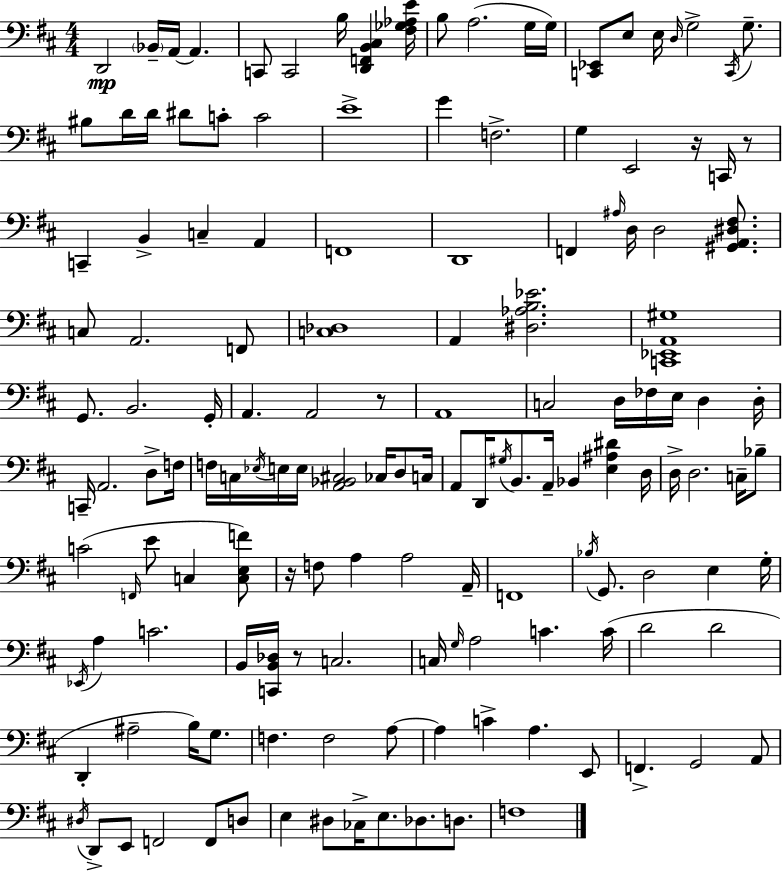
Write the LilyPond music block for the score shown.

{
  \clef bass
  \numericTimeSignature
  \time 4/4
  \key d \major
  d,2\mp \parenthesize bes,16-- a,16~ a,4. | c,8 c,2 b16 <d, f, b, cis>4 <fis ges aes e'>16 | b8 a2.( g16 g16) | <c, ees,>8 e8 e16 \grace { d16 } g2-> \acciaccatura { c,16 } g8.-- | \break bis8 d'16 d'16 dis'8 c'8-. c'2 | e'1-> | g'4 f2.-> | g4 e,2 r16 c,16 r8 | \break c,4-- b,4-> c4-- a,4 | f,1 | d,1 | f,4 \grace { ais16 } d16 d2 <gis, a, dis fis>8. | \break c8 a,2. f,8 | <c des>1 | a,4 <dis aes b ees'>2. | <c, ees, a, gis>1 | \break g,8. b,2. g,16-. | a,4. a,2 r8 | a,1 | c2 d16 fes16 e16 d4 d16-. | \break c,16-- a,2. d8-> f16 | f16 c16 \acciaccatura { ees16 } e16 e16 <a, bes, cis>2 ces16 d8 c16 | a,8 d,16 \acciaccatura { gis16 } b,8. a,16-- bes,4 <e ais dis'>4 d16 | d16-> d2. c16-- bes8-- | \break c'2( \grace { f,16 } e'8 c4 <c e f'>8) | r16 f8 a4 a2 a,16-- | f,1 | \acciaccatura { bes16 } g,8. d2 e4 g16-. | \break \acciaccatura { ees,16 } a4 c'2. | b,16 <c, b, des>16 r8 c2. | c16 \grace { g16 } a2 c'4. c'16( | d'2 d'2 | \break d,4-. ais2-- b16) g8. | f4. f2 a8~ | a4 c'4-> a4. e,8 | f,4.-> g,2 a,8 | \break \acciaccatura { dis16 } d,8-> e,8 f,2 f,8 d8 | e4 dis8 ces16-> e8. des8. d8. | f1 | \bar "|."
}